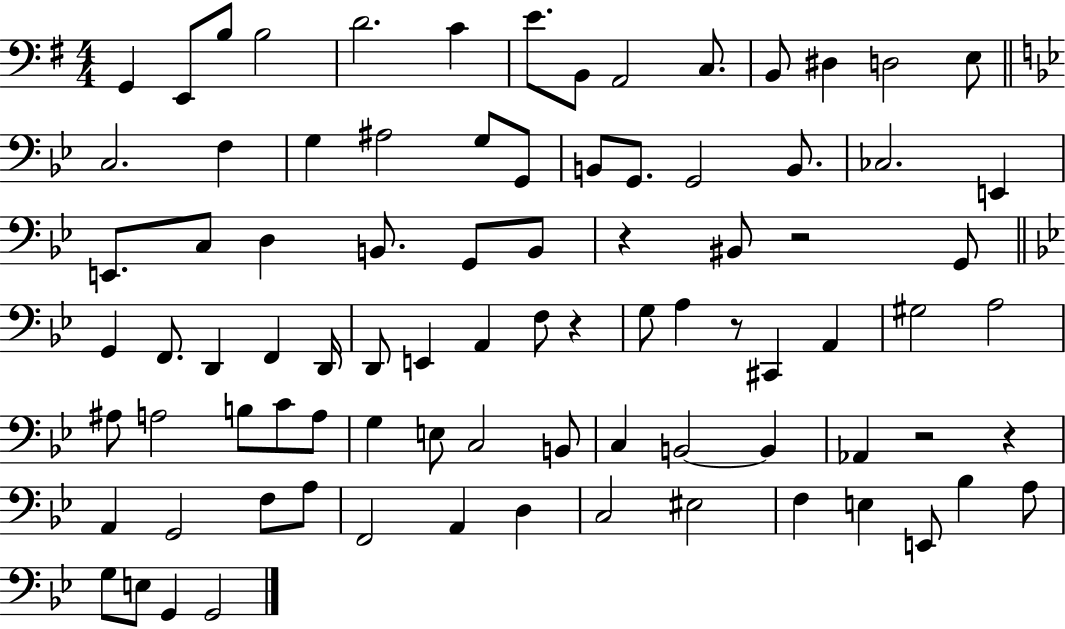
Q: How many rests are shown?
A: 6